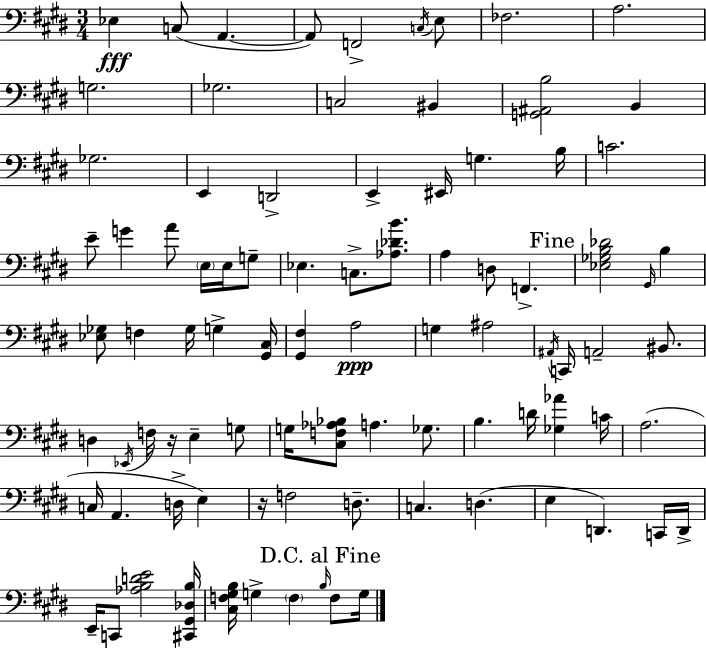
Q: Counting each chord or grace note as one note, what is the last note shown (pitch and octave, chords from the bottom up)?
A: G3